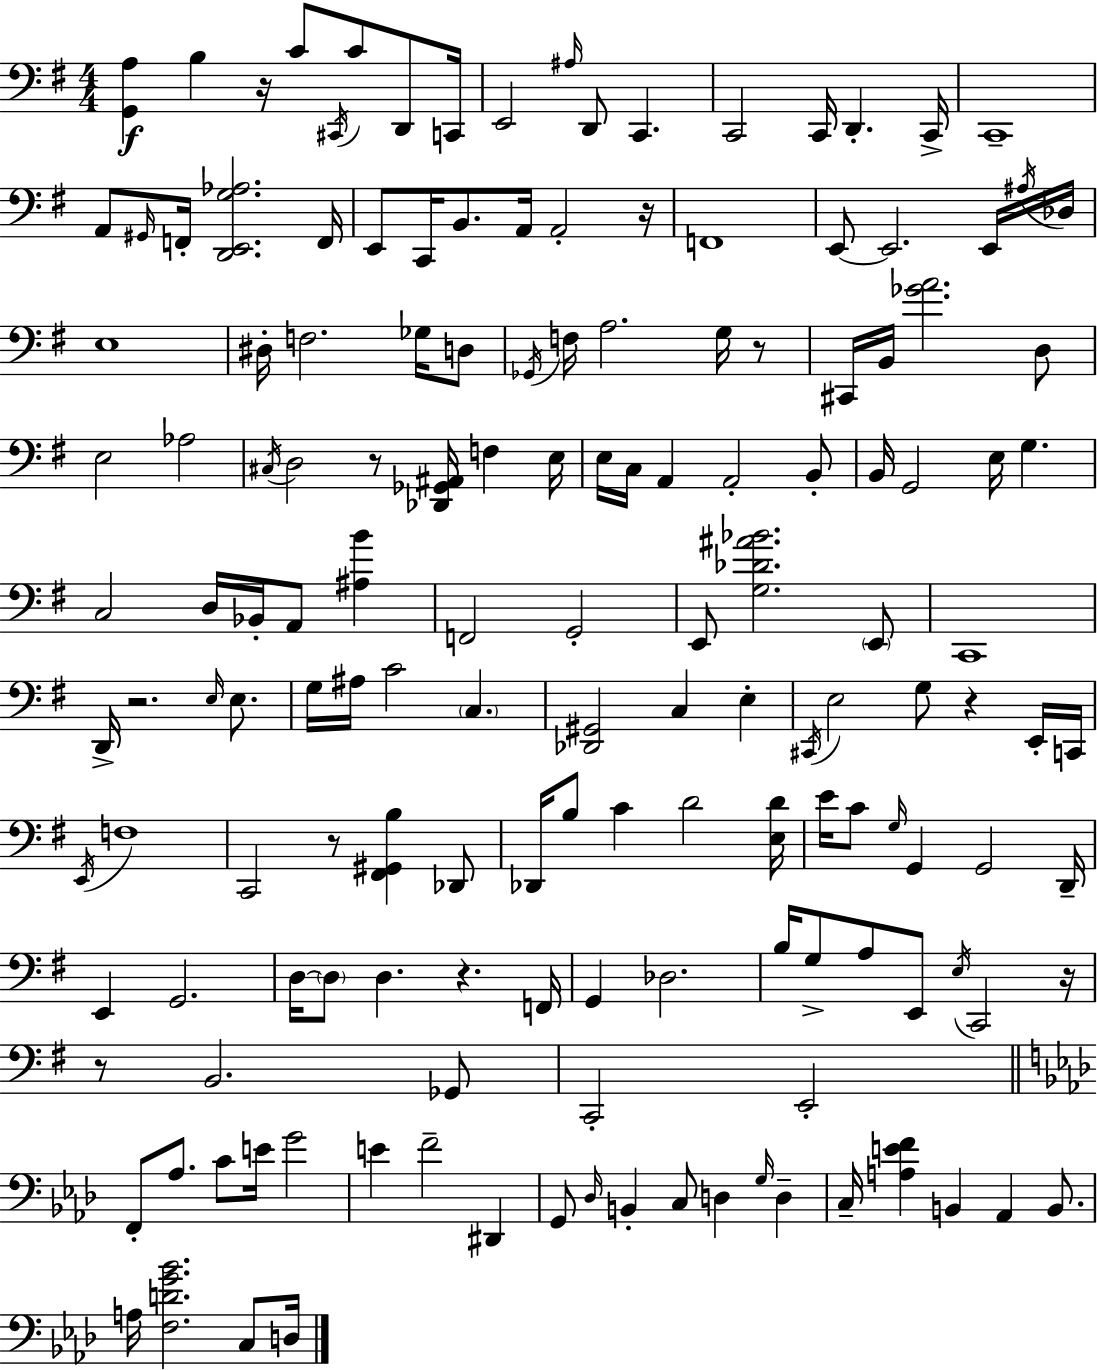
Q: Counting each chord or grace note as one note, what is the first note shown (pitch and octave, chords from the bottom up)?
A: [G2,A3]